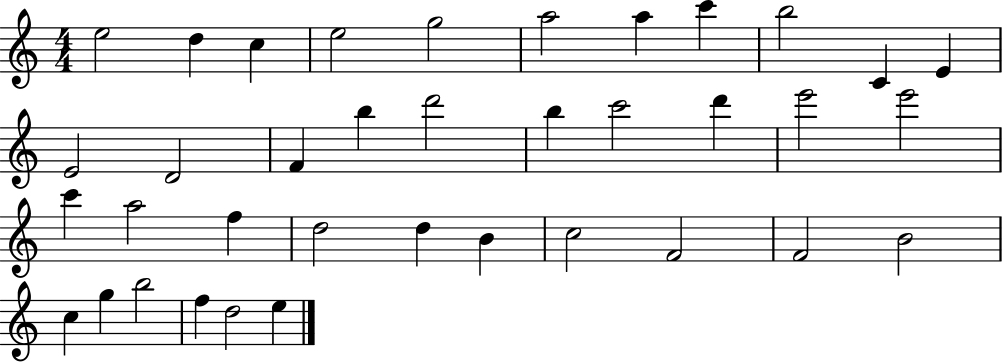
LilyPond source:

{
  \clef treble
  \numericTimeSignature
  \time 4/4
  \key c \major
  e''2 d''4 c''4 | e''2 g''2 | a''2 a''4 c'''4 | b''2 c'4 e'4 | \break e'2 d'2 | f'4 b''4 d'''2 | b''4 c'''2 d'''4 | e'''2 e'''2 | \break c'''4 a''2 f''4 | d''2 d''4 b'4 | c''2 f'2 | f'2 b'2 | \break c''4 g''4 b''2 | f''4 d''2 e''4 | \bar "|."
}